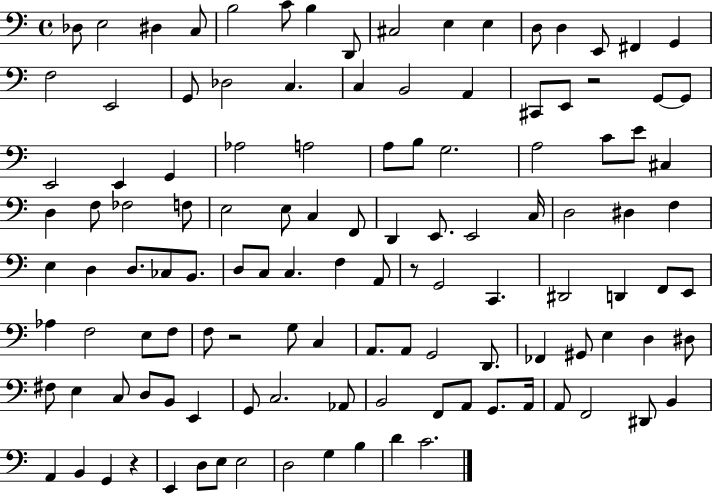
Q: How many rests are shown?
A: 4